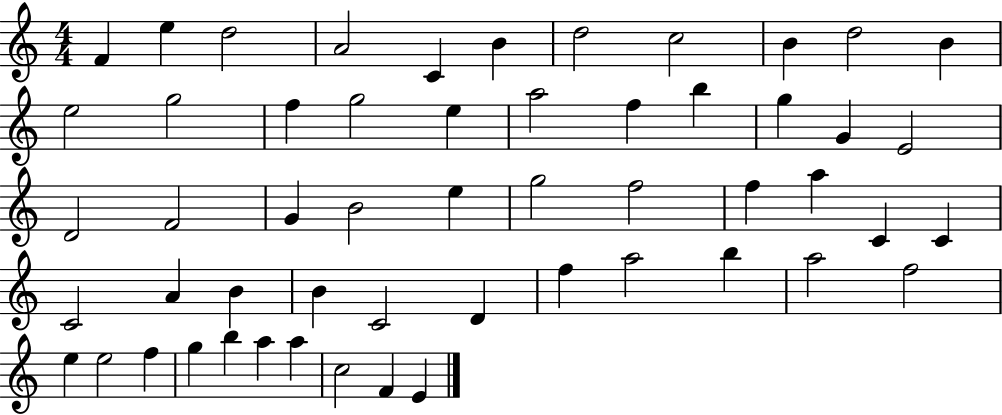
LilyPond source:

{
  \clef treble
  \numericTimeSignature
  \time 4/4
  \key c \major
  f'4 e''4 d''2 | a'2 c'4 b'4 | d''2 c''2 | b'4 d''2 b'4 | \break e''2 g''2 | f''4 g''2 e''4 | a''2 f''4 b''4 | g''4 g'4 e'2 | \break d'2 f'2 | g'4 b'2 e''4 | g''2 f''2 | f''4 a''4 c'4 c'4 | \break c'2 a'4 b'4 | b'4 c'2 d'4 | f''4 a''2 b''4 | a''2 f''2 | \break e''4 e''2 f''4 | g''4 b''4 a''4 a''4 | c''2 f'4 e'4 | \bar "|."
}